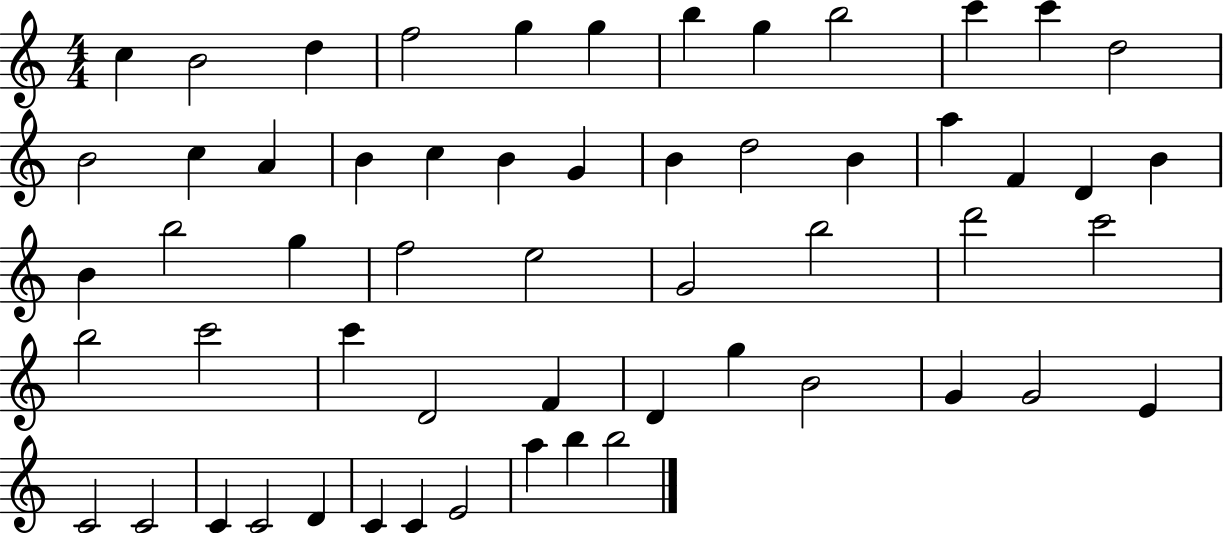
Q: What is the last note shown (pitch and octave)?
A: B5